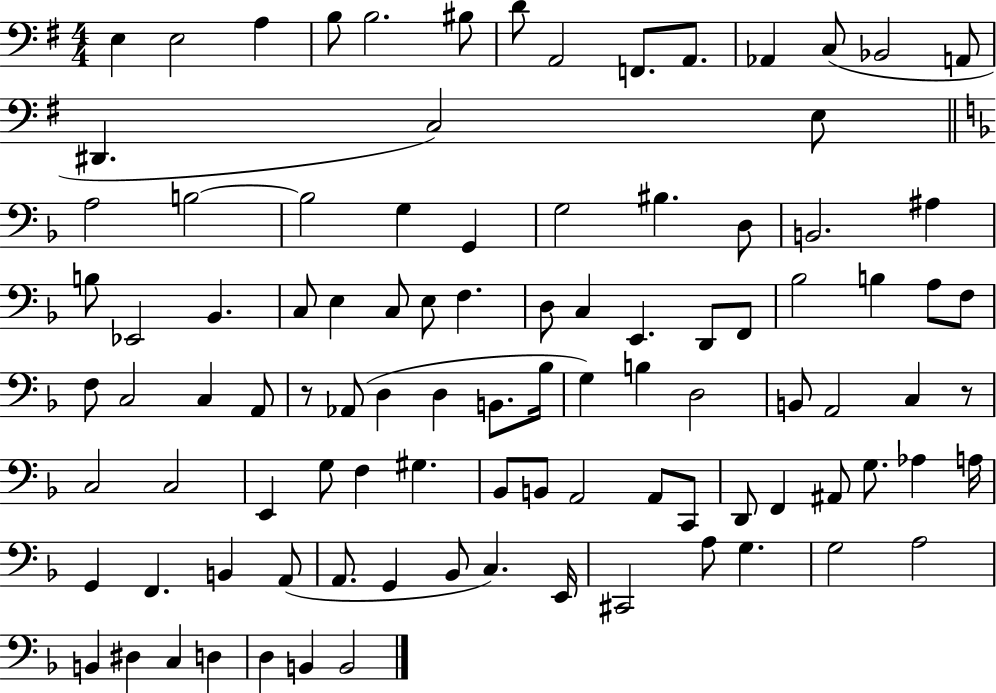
E3/q E3/h A3/q B3/e B3/h. B#3/e D4/e A2/h F2/e. A2/e. Ab2/q C3/e Bb2/h A2/e D#2/q. C3/h E3/e A3/h B3/h B3/h G3/q G2/q G3/h B#3/q. D3/e B2/h. A#3/q B3/e Eb2/h Bb2/q. C3/e E3/q C3/e E3/e F3/q. D3/e C3/q E2/q. D2/e F2/e Bb3/h B3/q A3/e F3/e F3/e C3/h C3/q A2/e R/e Ab2/e D3/q D3/q B2/e. Bb3/s G3/q B3/q D3/h B2/e A2/h C3/q R/e C3/h C3/h E2/q G3/e F3/q G#3/q. Bb2/e B2/e A2/h A2/e C2/e D2/e F2/q A#2/e G3/e. Ab3/q A3/s G2/q F2/q. B2/q A2/e A2/e. G2/q Bb2/e C3/q. E2/s C#2/h A3/e G3/q. G3/h A3/h B2/q D#3/q C3/q D3/q D3/q B2/q B2/h